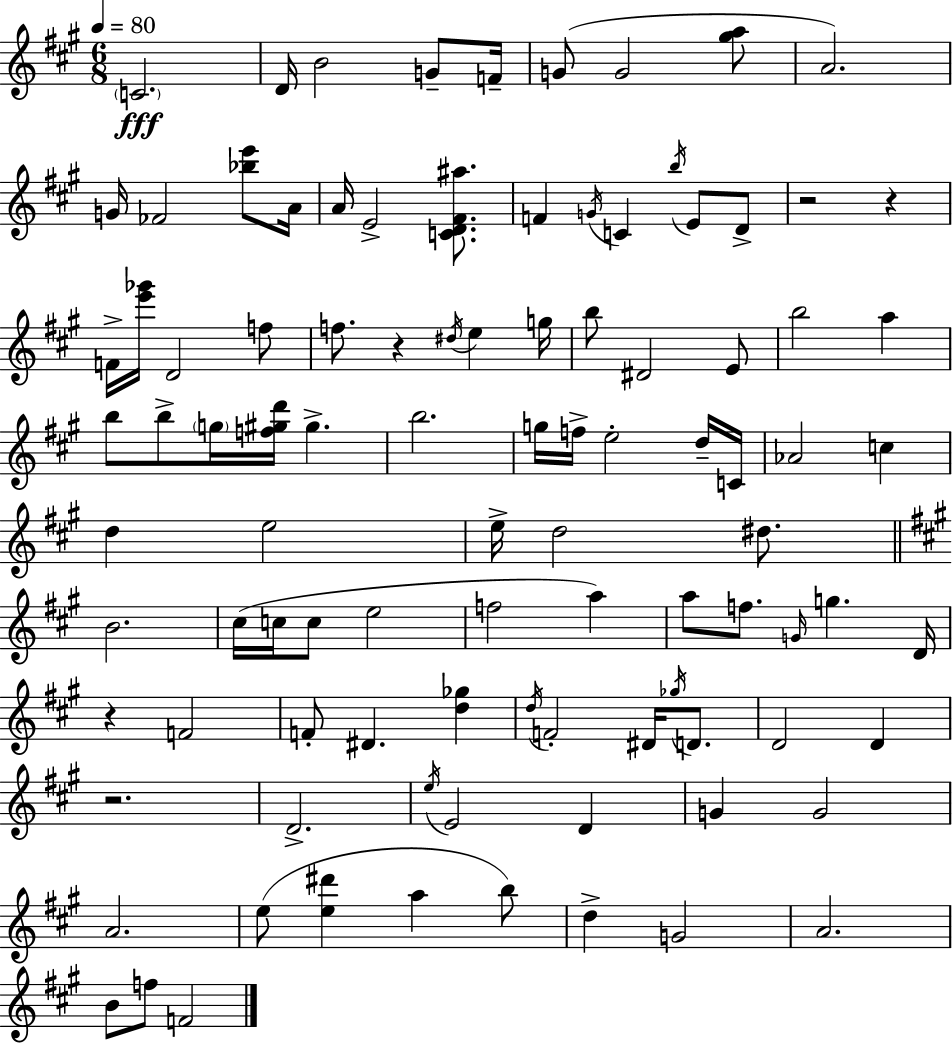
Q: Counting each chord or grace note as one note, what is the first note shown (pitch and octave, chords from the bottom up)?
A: C4